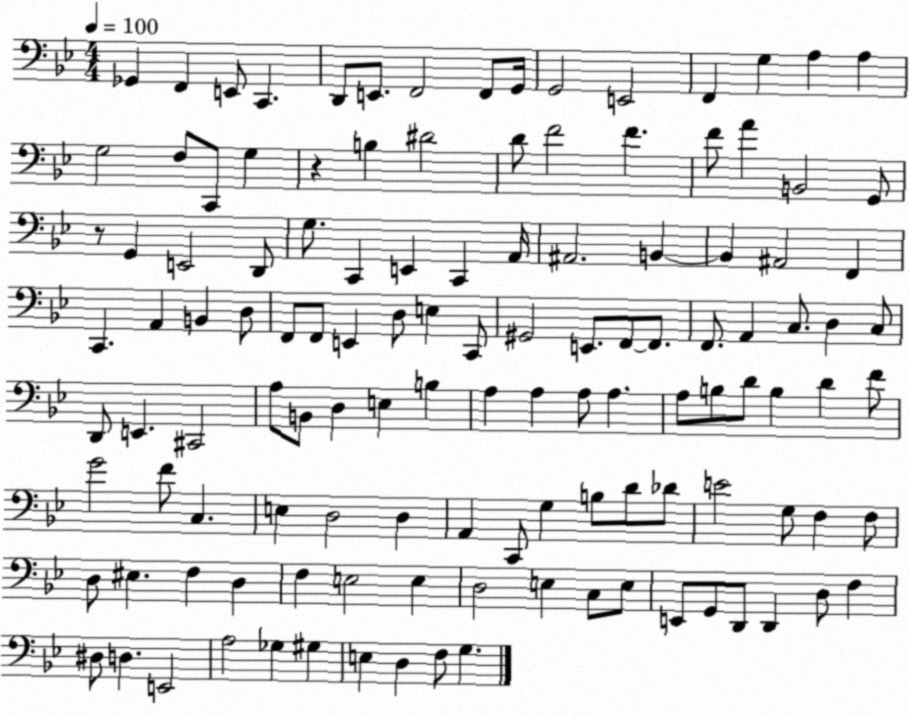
X:1
T:
M:4/4
L:1/8
Q:1/4=100
K:Bb clef=bass
_G,,2 F,,2 =E,, C,,3 | D,, =E,,3/2 F,,4 F,, G,,/2 | G,,4 =E,,4 | F,,2 G,2 A,2 A,2 |
G,4 F, C,, G,2 | z2 =B,2 ^D4 | D F4 F3 | F A2 =B,,4 G,, |
z G,,2 =E,,4 D,, | G,3/2 C,,2 =E,,2 C,,2 A,,/2 | ^A,,6 =B,,2- | =B,,2 ^A,,4 F,,2 |
C,,3 A,,2 =B,,2 D, | F,, F,, =E,,2 D, =E,2 C,, | ^G,,4 =E,,3/2 F,,- F,,3/2 | F,,3/2 A,,2 C,3/2 D,2 C, |
D,, =E,,3 ^C,,4 | A, =B,, D,2 =E,2 =B,2 | A,2 A,2 A, A,3 | A, =B, D =B,2 D2 F |
G4 F C,3 | =E,2 D,4 D,2 | A,,2 C,, G,2 =B, D _D | =E4 G, F,2 F, |
D, ^E,3 F,2 D,2 | F,2 =E,4 =E,2 | D,4 =E,2 C, =E, | =E,, G,, D,, D,,2 D, F,2 |
^D, =D,3 =E,,4 | A,4 _G,2 ^G,2 | =E,2 D,2 F, G,3 |]